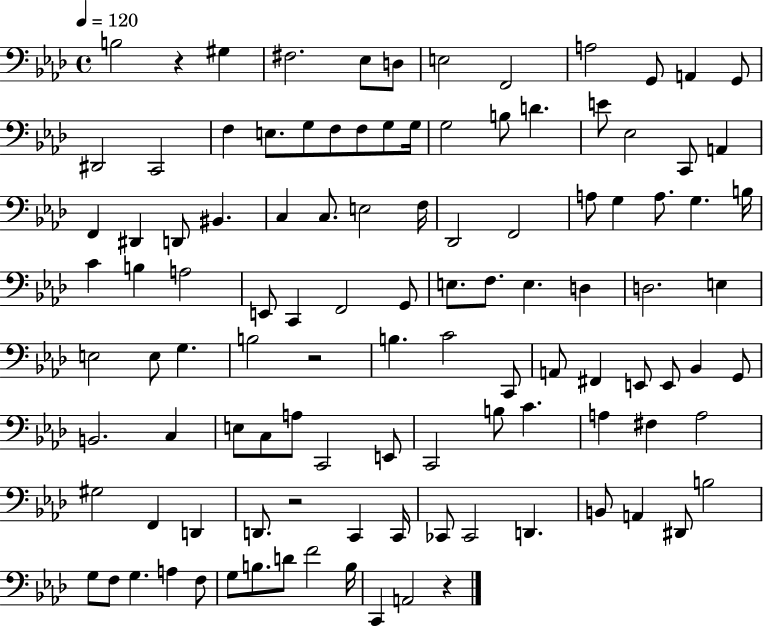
B3/h R/q G#3/q F#3/h. Eb3/e D3/e E3/h F2/h A3/h G2/e A2/q G2/e D#2/h C2/h F3/q E3/e. G3/e F3/e F3/e G3/e G3/s G3/h B3/e D4/q. E4/e Eb3/h C2/e A2/q F2/q D#2/q D2/e B#2/q. C3/q C3/e. E3/h F3/s Db2/h F2/h A3/e G3/q A3/e. G3/q. B3/s C4/q B3/q A3/h E2/e C2/q F2/h G2/e E3/e. F3/e. E3/q. D3/q D3/h. E3/q E3/h E3/e G3/q. B3/h R/h B3/q. C4/h C2/e A2/e F#2/q E2/e E2/e Bb2/q G2/e B2/h. C3/q E3/e C3/e A3/e C2/h E2/e C2/h B3/e C4/q. A3/q F#3/q A3/h G#3/h F2/q D2/q D2/e. R/h C2/q C2/s Cb2/e Cb2/h D2/q. B2/e A2/q D#2/e B3/h G3/e F3/e G3/q. A3/q F3/e G3/e B3/e. D4/e F4/h B3/s C2/q A2/h R/q